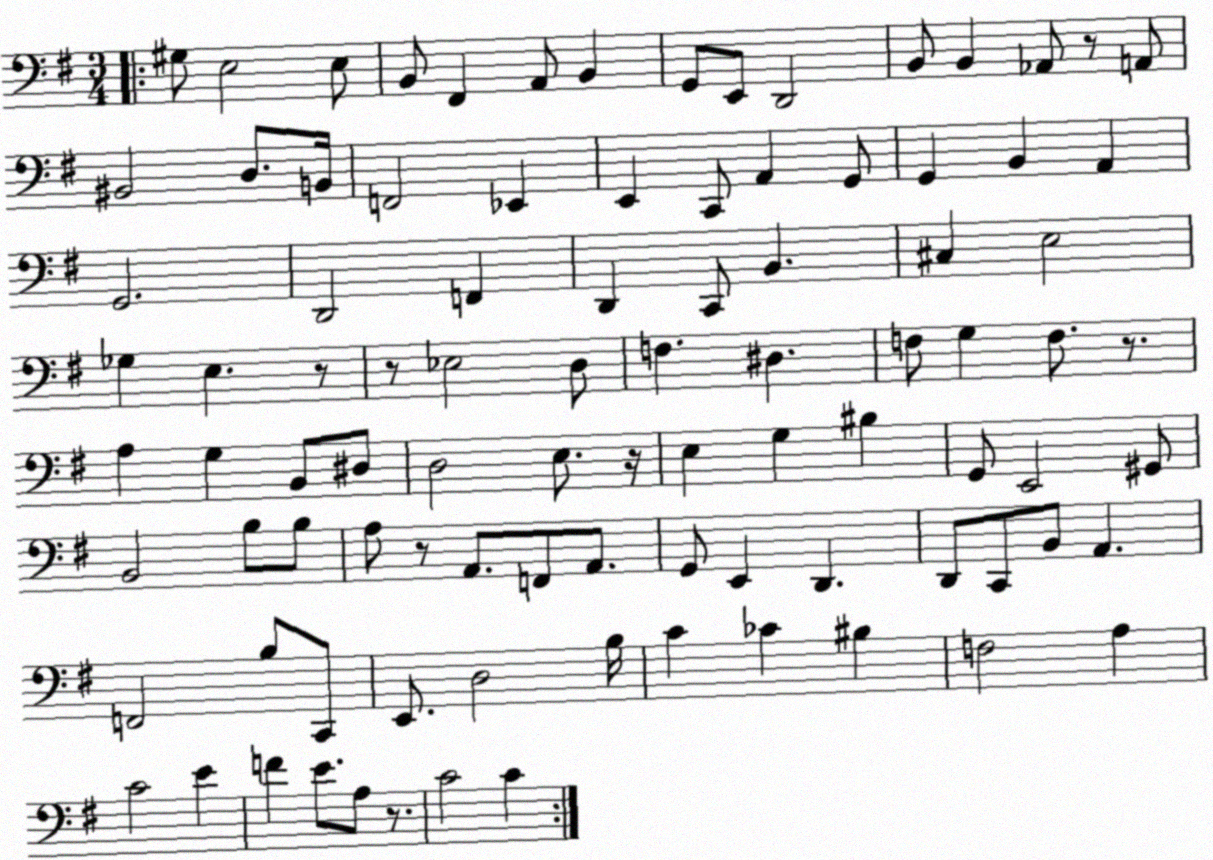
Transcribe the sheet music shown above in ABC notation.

X:1
T:
M:3/4
L:1/8
K:G clef=bass
|: ^G, E,4 E, | B,, F,,2 A,, B,,2 | G,, E,, D,,4 | B,, B,,2 _A,, z =A,, |
^B,,4 D,3/2 =B,,/2 | =F,,4 _E,,2 | E,,2 C,, A,,2 G,, | G,,2 B,,2 A,,2 |
G,,6 | D,,4 =F,,2 | D,,2 C,, B,,3 | ^C,2 E,4 |
_G,2 E,3 z | z _E,4 D, | =F,3 ^D,3 | =F, G,2 =F,3/2 z3/2 |
A,2 G,2 B,, ^D, | D,4 E,3/2 z/2 | E,2 G,2 ^B,2 | G,, E,,4 ^G,, |
B,,4 B, B, | A, z A,,3/2 =F,, A,,3/2 | G,, E,,2 D,,3 | D,, C,, B,, A,,3 |
=F,,4 B, C,, | E,,3/2 D,4 B,/2 | C2 _C2 ^B,2 | =F,4 A,2 |
C4 E2 | =F2 E3/2 A, z3/2 | C4 C2 :|